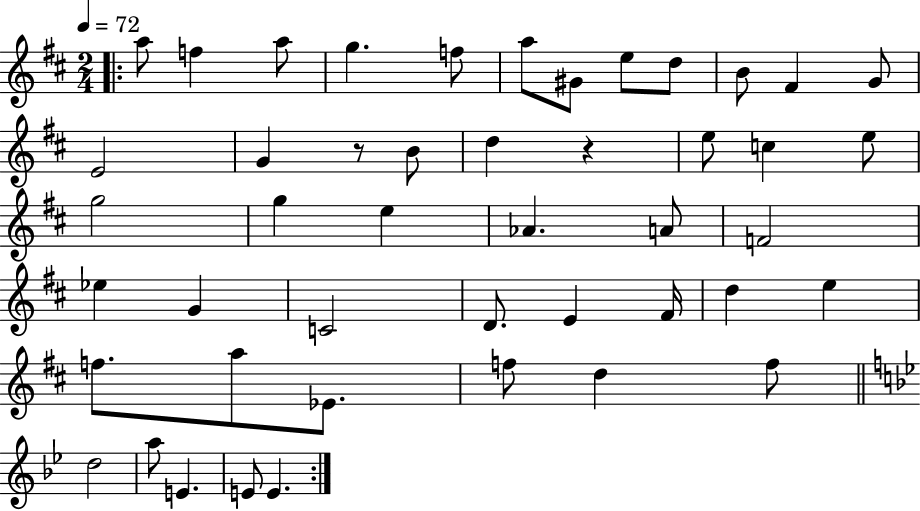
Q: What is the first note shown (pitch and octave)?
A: A5